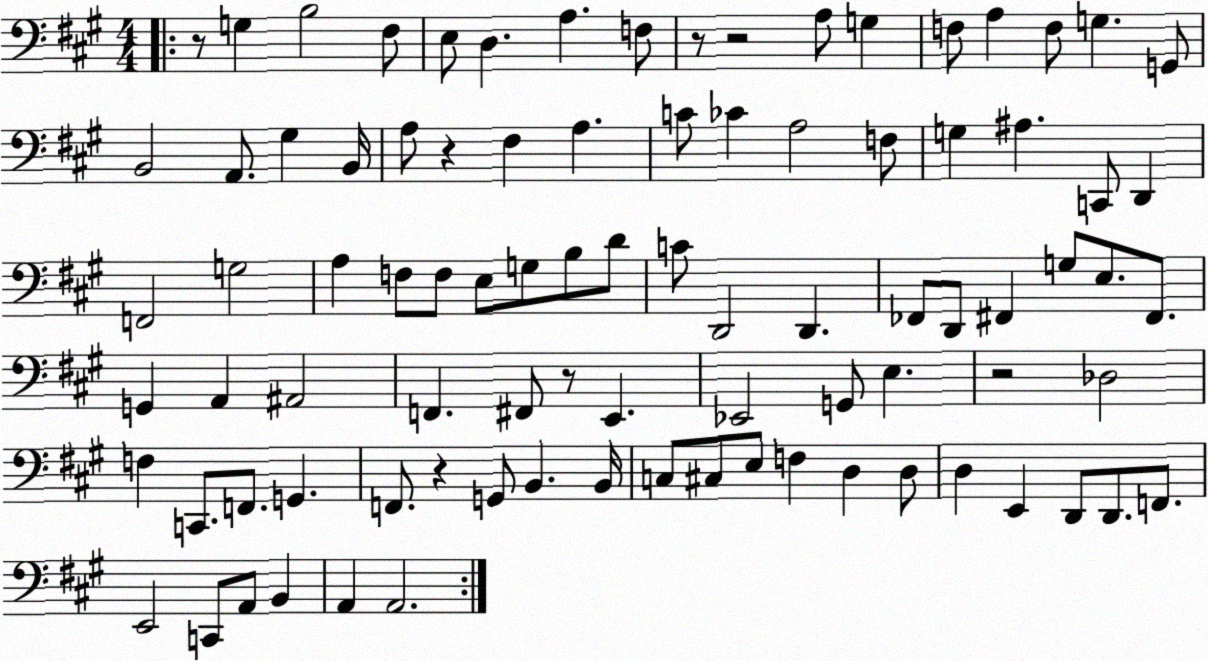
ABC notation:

X:1
T:
M:4/4
L:1/8
K:A clef=bass
|: z =G,2 B,4 F, | E, D,3 A,3 =F, | z z4 A, =G,2 | =F, A,2 =F, =G,3 =G,, |
B,,4 A,,3/2 G,2 B,,/2 | A, z2 F,2 A,3 | =C _C2 A,4 =F, | =G,2 ^A,3 =C,, D,,2 |
=F,,4 =G,4 | A,2 =F, =F, E, =G, B, D | =C D,,4 D,,3 | _F,, D,, ^F,,2 =G, E,3/2 ^F,,3/2 |
=G,,2 A,,2 ^A,,4 | =F,,3 ^F,, z E,,3 | _E,,4 =G,, =E,3 | z4 _D,4 |
=F,2 =C,,3/2 =F,,3/2 =G,,3 | =F,,3/2 z2 =G,, B,,3 B,,/2 | =C, ^C, E, =F,2 D,2 D, | D,2 E,,2 D,, D,,3/2 =F,,3/2 |
E,,4 =C,, A,, B,,2 | A,,2 A,,6 :|